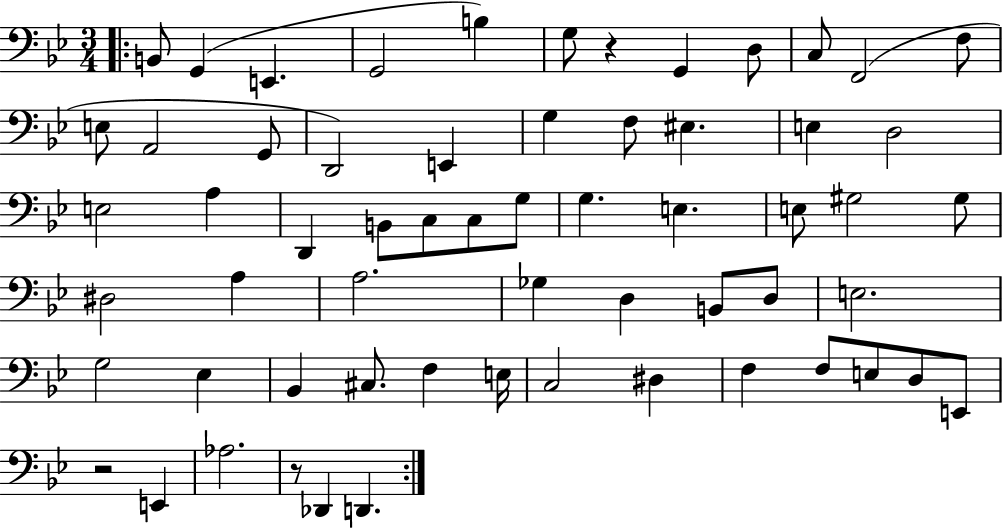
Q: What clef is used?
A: bass